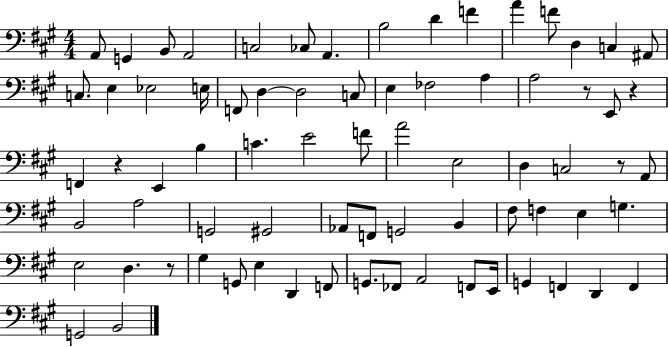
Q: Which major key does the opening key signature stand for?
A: A major